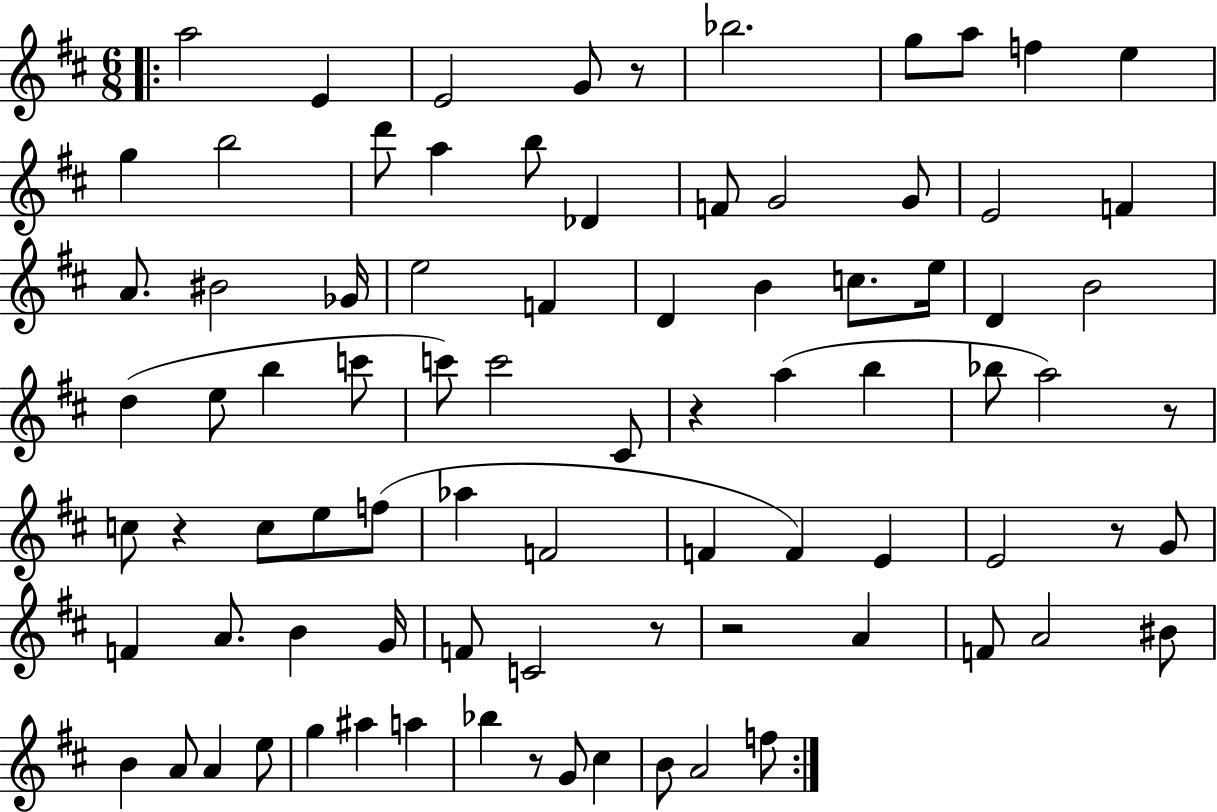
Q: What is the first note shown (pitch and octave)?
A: A5